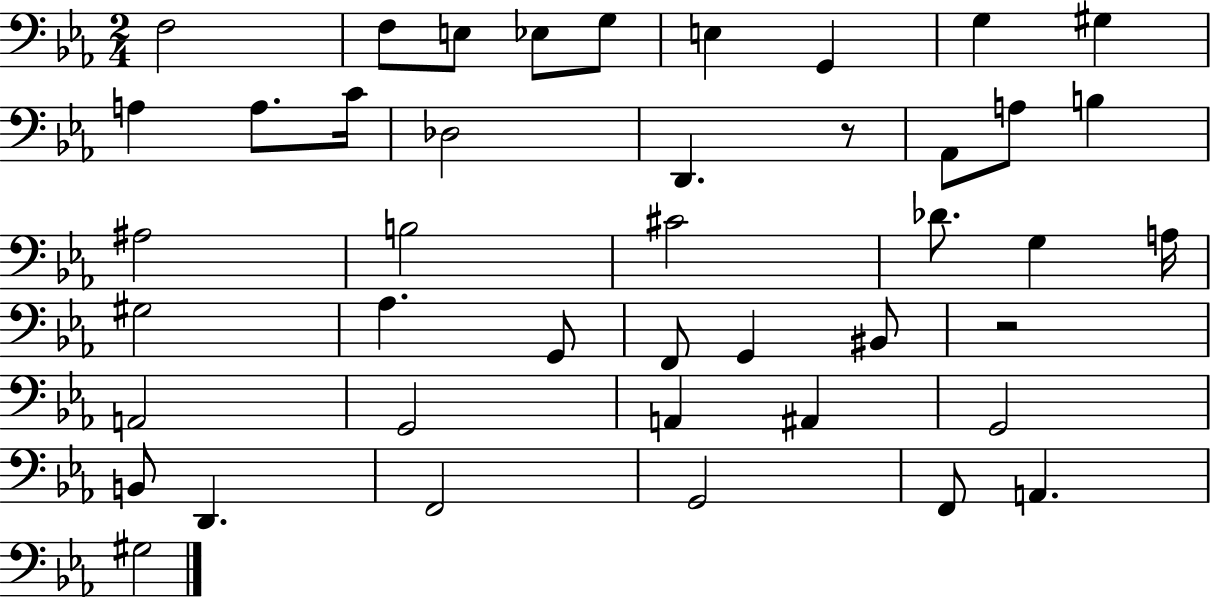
X:1
T:
M:2/4
L:1/8
K:Eb clef=bass
F,4 | F, =E, _E, G, | =E,2 G,,2 | G,2 ^G,2 |
=A,2 =A,3/2 C/2 | _D,4 | D,,3 z | A,, =A, =B,2 |
^A,4 | =B,4 | ^C4 | _D3/2 G,2 =A,/2 |
^G,4 | A,3 G,, | F,, G,,2 ^B,, | z4 |
=A,,4 | G,,4 | =A,,2 ^A,,2 | G,,4 |
=B,, D,,3 | F,,4 | G,,4 | F,, =A,,3 |
^G,4 |]